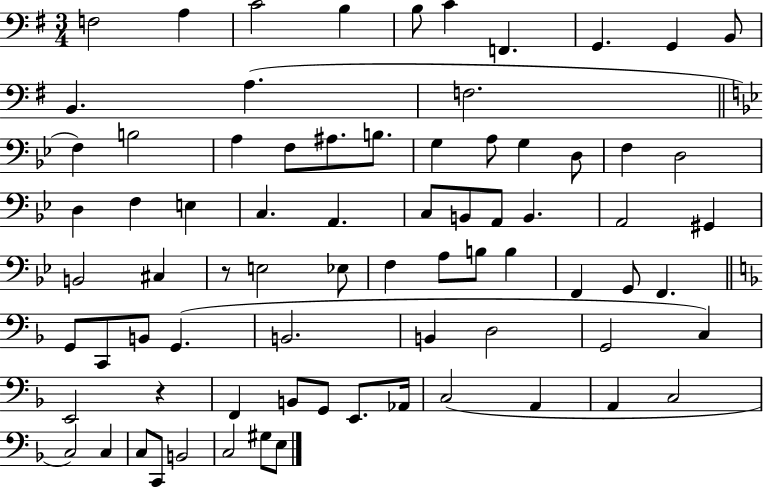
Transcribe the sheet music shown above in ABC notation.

X:1
T:
M:3/4
L:1/8
K:G clef=bass
=F,4 A,2 | C4 B,2 | B, C2 =F,,3 | G,,3 G,,2 B,, |
B,,3 (A,3 | =F,6 ||
K:Gm clef=bass
F,2) =B,4 | A,2 F, ^A,3/2 =B,3/2 | G,2 A, G,2 D, | F,2 D,4 |
D,2 F,2 =E,2 | C,3 A,,3 | C, =B,, A,, =B,,3 | A,,4 ^G,,2 |
=B,,4 ^C,2 | z =E,4 _E, | F,2 A, =B, =B,2 | F,,2 G,, F,,3 ||
K:F clef=bass
G,, C,, =B,, (G,,3 | =B,,6 | =B,,2 D,4 | G,,4 C,2) |
E,,4 z2 | F,,2 =B,, G,, E,,3/2 _A,,/2 | (C,4 A,,2 | A,,2 C,4 |
C,4) C,2 | C, C,, =B,,4 | C,4 ^G, E, |]